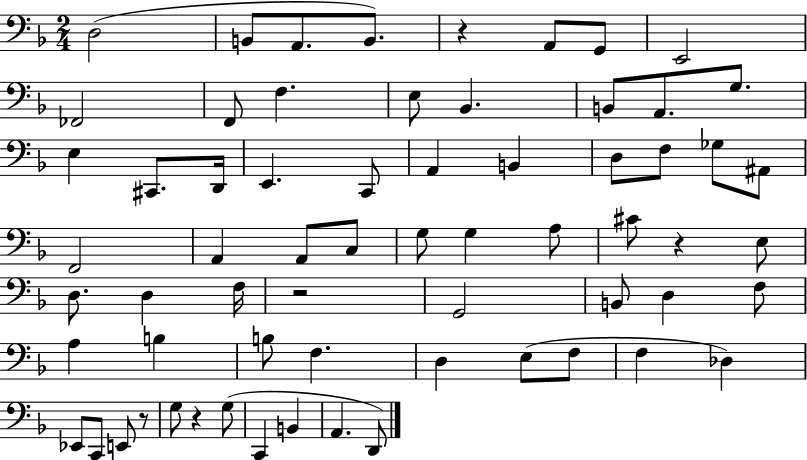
X:1
T:
M:2/4
L:1/8
K:F clef=bass
(D,4 | =B,, A,,3/2 =B,,3/2) | z2 A,, G,, | E,,4 |
_F,,4 | F,, F,3 | E, B,,3 | =B,, A,,3/2 G,3/2 |
E,2 ^C,,3/2 D,,/2 | E,,3 C,, | A,,2 =B,,2 | D, F, _G, ^A,, |
F,,4 | A,,2 A,, C, | G, G,2 A, | ^C z2 E, |
D,3/2 D,2 F,/2 | z4 | G,,4 | =B,, D,2 F, |
A,2 =B,2 | =B, F,3 | D,2 (E, F, | F,2 _D,2) |
_E,, C,, =E,, z | G, z2 (G, | C,,2 =B,,2 | A,,3 D,,) |]